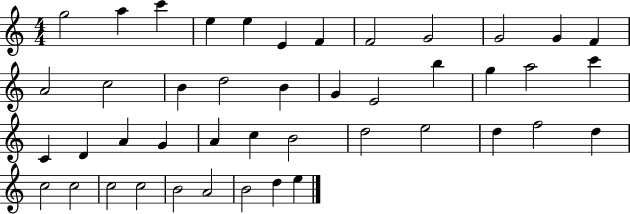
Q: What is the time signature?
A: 4/4